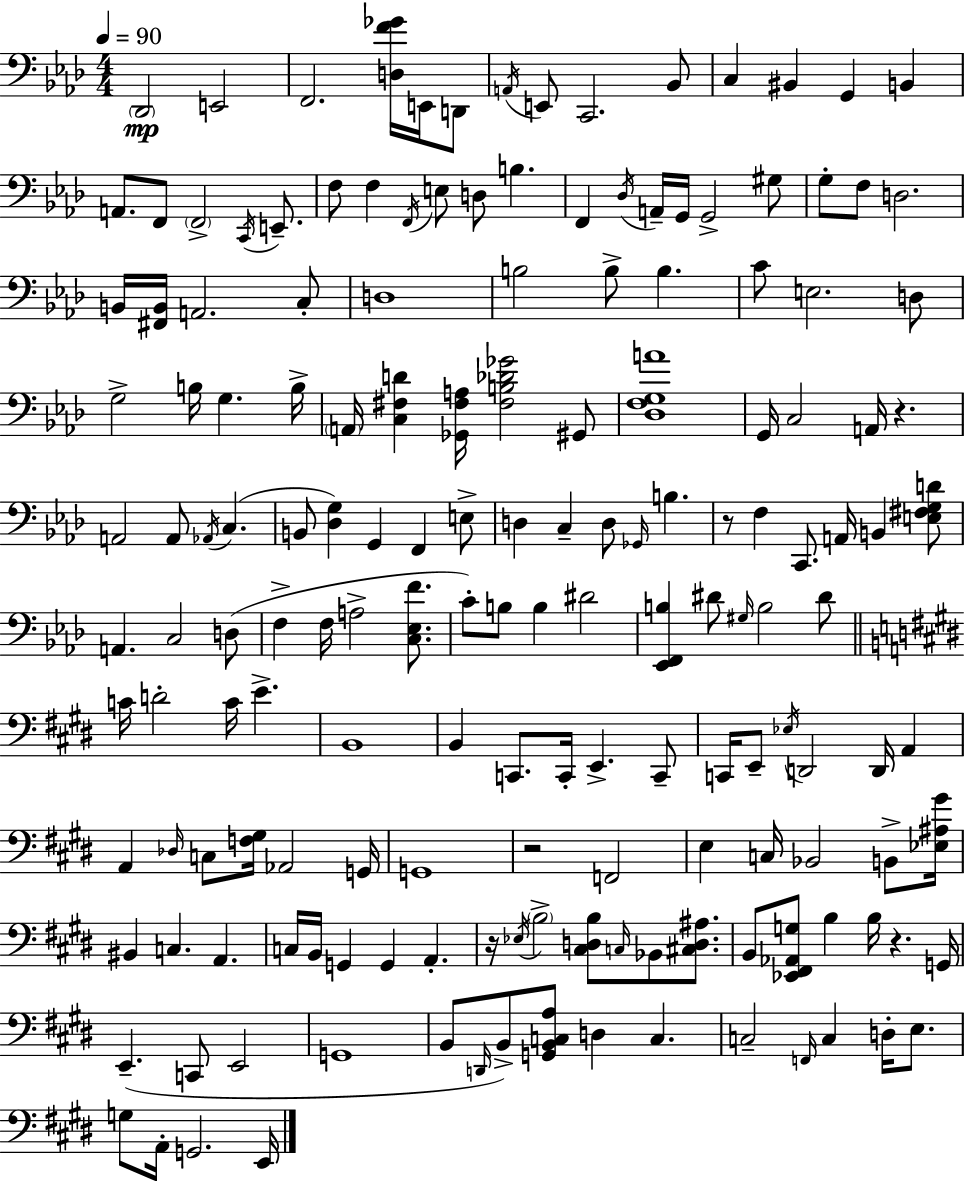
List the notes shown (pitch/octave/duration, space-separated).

Db2/h E2/h F2/h. [D3,F4,Gb4]/s E2/s D2/e {A2/s} E2/e C2/h. Bb2/e C3/q B#2/q G2/q B2/q A2/e. F2/e F2/h {C2/s} E2/e. F3/e F3/q {F2/s} E3/e D3/e B3/q. F2/q {Db3/s} A2/s G2/s G2/h G#3/e G3/e F3/e D3/h. B2/s [F#2,B2]/s A2/h. C3/e D3/w B3/h B3/e B3/q. C4/e E3/h. D3/e G3/h B3/s G3/q. B3/s A2/s [C3,F#3,D4]/q [Gb2,F#3,A3]/s [F#3,B3,Db4,Gb4]/h G#2/e [Db3,F3,G3,A4]/w G2/s C3/h A2/s R/q. A2/h A2/e {Ab2/s} C3/q. B2/e [Db3,G3]/q G2/q F2/q E3/e D3/q C3/q D3/e {Gb2/s} B3/q. R/e F3/q C2/e. A2/s B2/q [E3,F#3,G3,D4]/e A2/q. C3/h D3/e F3/q F3/s A3/h [C3,Eb3,F4]/e. C4/e B3/e B3/q D#4/h [Eb2,F2,B3]/q D#4/e {G#3/s} B3/h D#4/e C4/s D4/h C4/s E4/q. B2/w B2/q C2/e. C2/s E2/q. C2/e C2/s E2/e {Eb3/s} D2/h D2/s A2/q A2/q {Db3/s} C3/e [F3,G#3]/s Ab2/h G2/s G2/w R/h F2/h E3/q C3/s Bb2/h B2/e [Eb3,A#3,G#4]/s B#2/q C3/q. A2/q. C3/s B2/s G2/q G2/q A2/q. R/s {Eb3/s} B3/h [C#3,D3,B3]/e {C3/s} Bb2/e [C#3,D3,A#3]/e. B2/e [Eb2,F#2,Ab2,G3]/e B3/q B3/s R/q. G2/s E2/q. C2/e E2/h G2/w B2/e {D2/s} B2/e [G2,B2,C3,A3]/e D3/q C3/q. C3/h {F2/s} C3/q D3/s E3/e. G3/e A2/s G2/h. E2/s